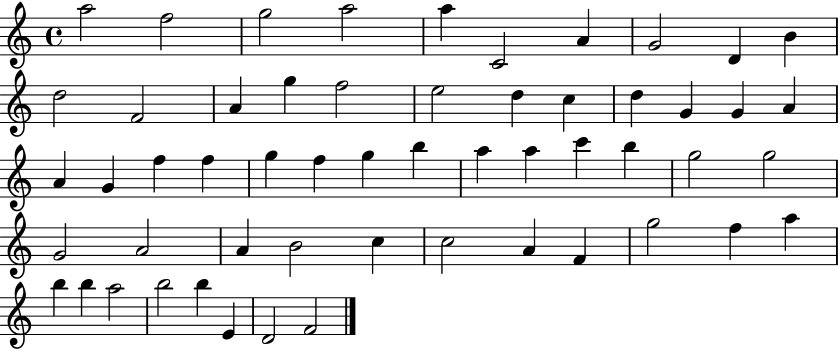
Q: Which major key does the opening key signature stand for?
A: C major